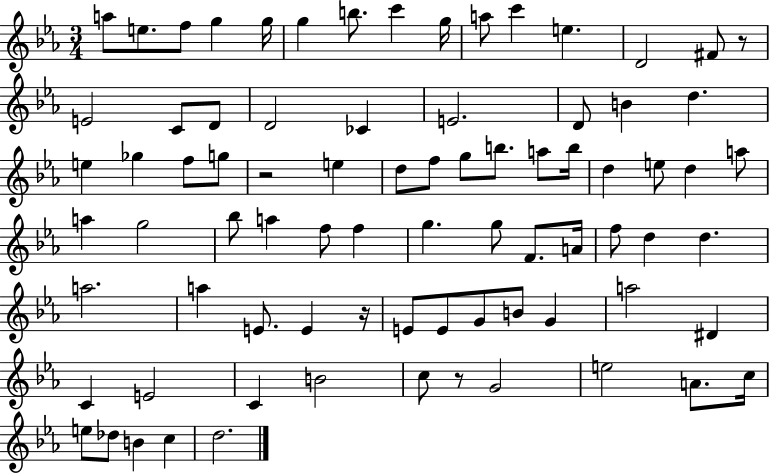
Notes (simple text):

A5/e E5/e. F5/e G5/q G5/s G5/q B5/e. C6/q G5/s A5/e C6/q E5/q. D4/h F#4/e R/e E4/h C4/e D4/e D4/h Cb4/q E4/h. D4/e B4/q D5/q. E5/q Gb5/q F5/e G5/e R/h E5/q D5/e F5/e G5/e B5/e. A5/e B5/s D5/q E5/e D5/q A5/e A5/q G5/h Bb5/e A5/q F5/e F5/q G5/q. G5/e F4/e. A4/s F5/e D5/q D5/q. A5/h. A5/q E4/e. E4/q R/s E4/e E4/e G4/e B4/e G4/q A5/h D#4/q C4/q E4/h C4/q B4/h C5/e R/e G4/h E5/h A4/e. C5/s E5/e Db5/e B4/q C5/q D5/h.